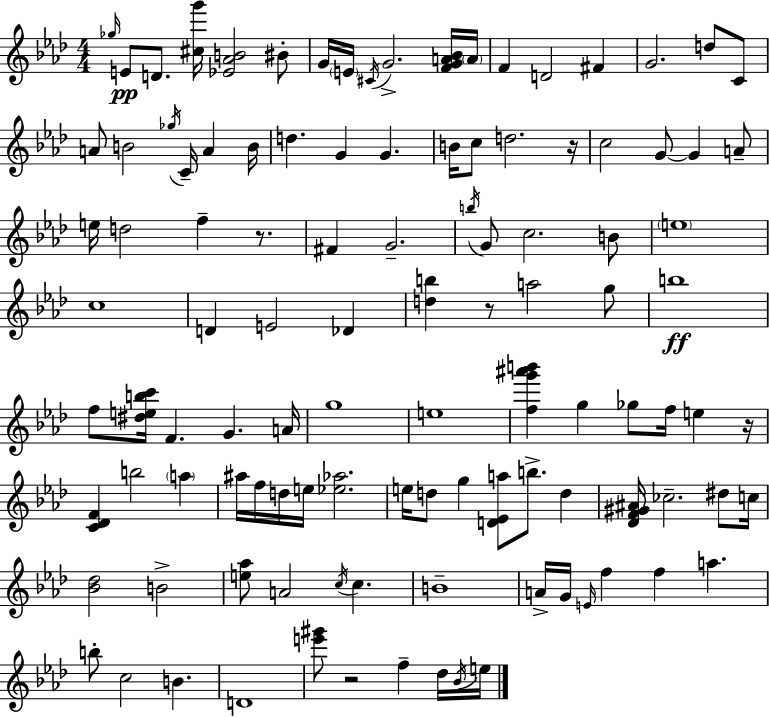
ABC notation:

X:1
T:
M:4/4
L:1/8
K:Ab
{_g/2} !pp!=E =D3/2 [^c=g']/2 [_EA=B]4 .^B | G/2 =E/2 {/^C/2} !accent!G6 [FG=AB]/2 =A/2 | F2 =D4 ^F2 | G6 =d C |
=A =B4 {/_g/2} !tenuto!C/2 =A2 =B/2 | =d3 G2 G3 | =B/2 c =d6 z/2 | c4 G- G2 !tenuto!=A |
=e/2 =d4 !tenuto!f2 z3/2 | ^F2 !tenuto!G6 | {/=b/2} G c6 =B | =e8 |
c8 | =D2 =E4 _D2 | [=d=b]2 z =a4 g | !ff!=b8 |
f [^d=e=bc']/2 F3 G3 =A/2 | g8 | =e8 | [fg'^a'=b']2 g2 _g f/2 =e2 z/2 |
[CDF]2 =b4 =a2 | ^a/2 f/2 =d/2 =e/2 [_e_a]6 | =e/2 =d g2 [=D_E=a] !accent!=b3/2 =d2 | [DF^G^A]/2 !tenuto!_c6 ^d =c/2 |
[Bd]4 !accent!=B4 | [=ea] =A4 {/c/2} c3 | !tenuto!=B8 | !accent!=A/2 G/2 {=E/2} f2 f2 =a3 |
.=b c4 =B3 | =D8 | [=e'^g'] z4 !tenuto!f2 d/2 {/B/2} =e/2 |]